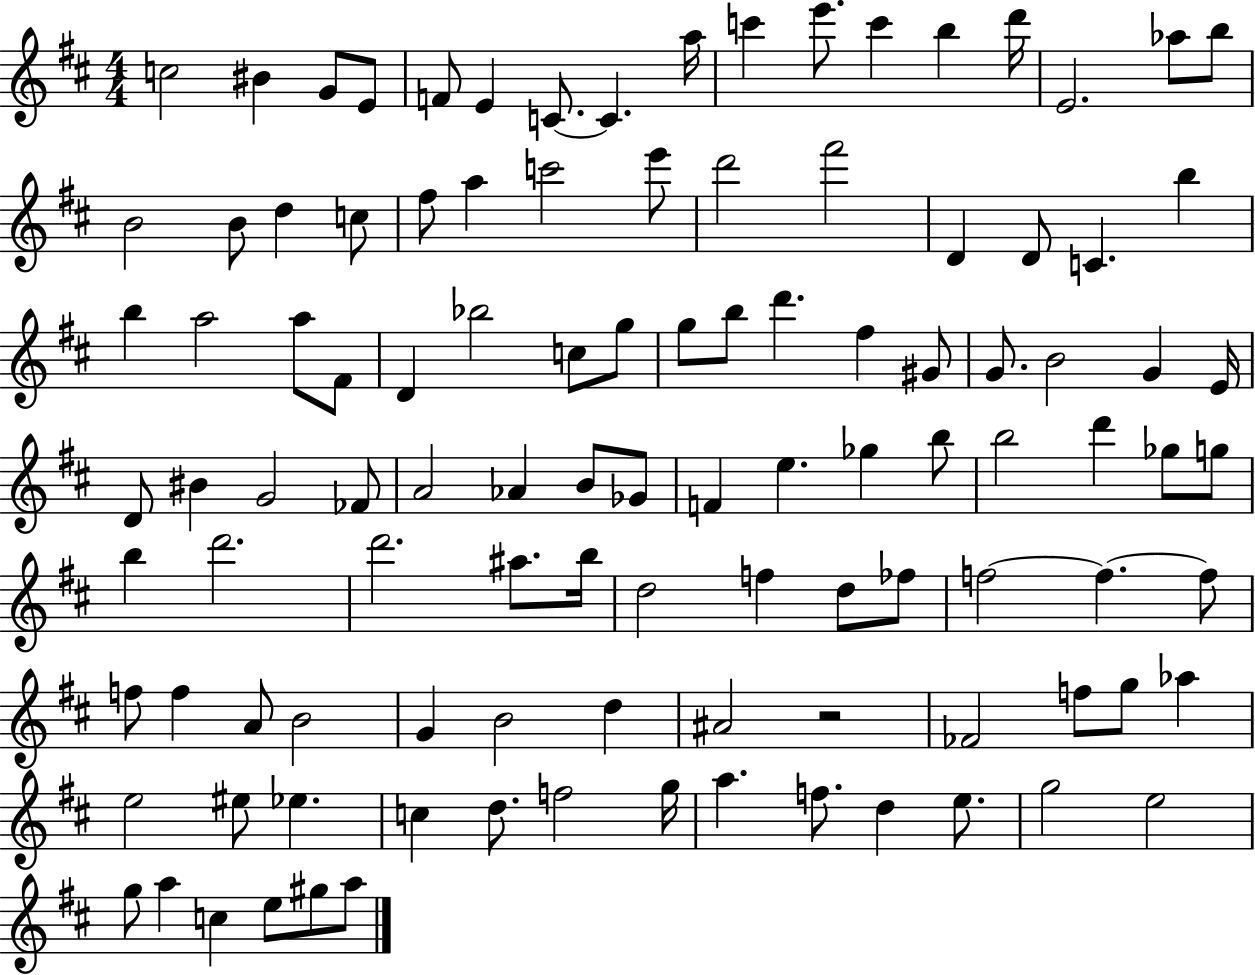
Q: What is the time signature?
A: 4/4